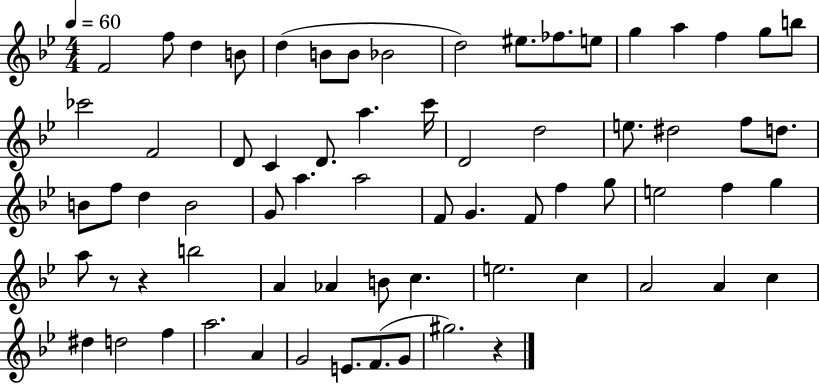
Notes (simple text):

F4/h F5/e D5/q B4/e D5/q B4/e B4/e Bb4/h D5/h E#5/e. Fb5/e. E5/e G5/q A5/q F5/q G5/e B5/e Cb6/h F4/h D4/e C4/q D4/e. A5/q. C6/s D4/h D5/h E5/e. D#5/h F5/e D5/e. B4/e F5/e D5/q B4/h G4/e A5/q. A5/h F4/e G4/q. F4/e F5/q G5/e E5/h F5/q G5/q A5/e R/e R/q B5/h A4/q Ab4/q B4/e C5/q. E5/h. C5/q A4/h A4/q C5/q D#5/q D5/h F5/q A5/h. A4/q G4/h E4/e. F4/e. G4/e G#5/h. R/q